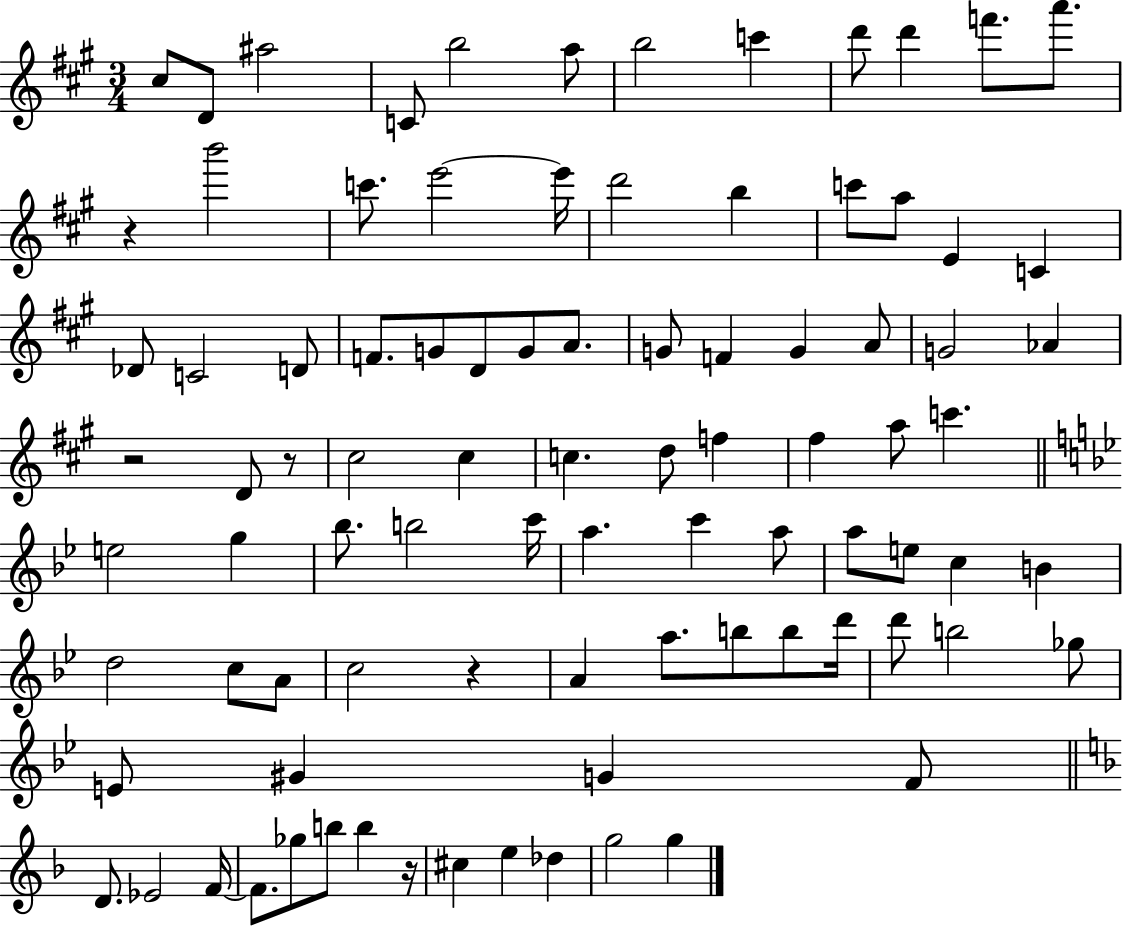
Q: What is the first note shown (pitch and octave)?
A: C#5